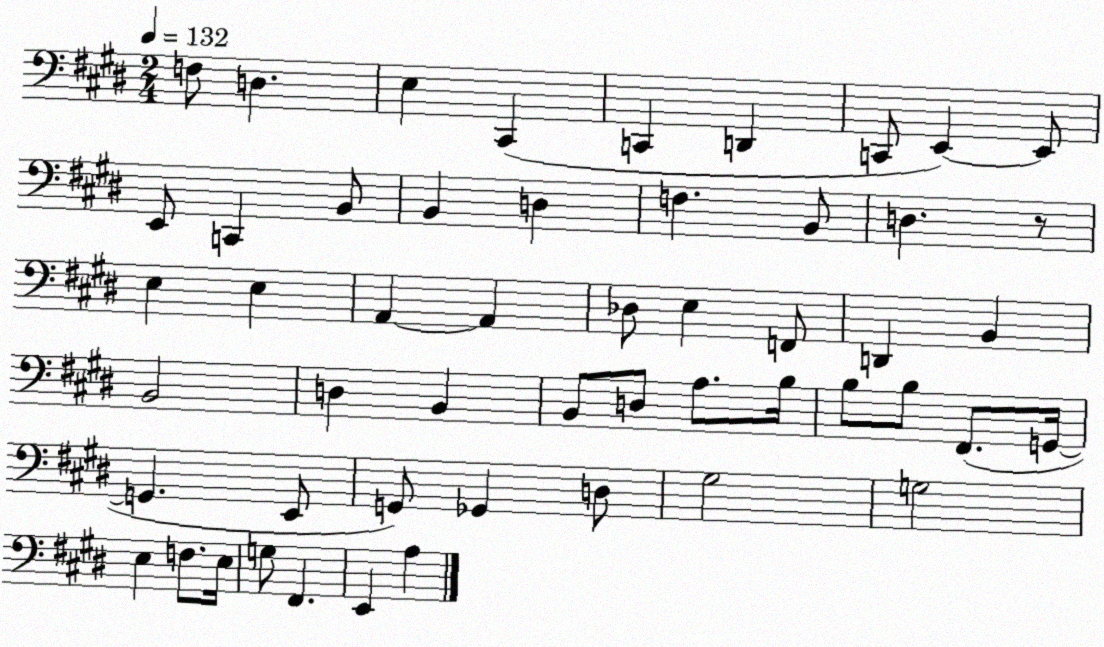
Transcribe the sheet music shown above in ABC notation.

X:1
T:
M:2/4
L:1/8
Q:1/4=132
K:E clef=bass
=F, =D,3 | E,2 (C,,2 | =C,,2 =D,,2 | =C,, E,,2-) E,, |
E,, =C,,2 B,, | B,,2 =D,2 | =F,3 B,, | =D,3 z |
E,2 E,2 | A,,2- A,,2 | _D, E,2 =F,, | =D,,2 B,,2 |
B,,4 | =D,2 B,,2 | B,, =D, A,3/2 B,/2 | B, B, (F,,3/2 =G,,/2- |
=G,,3 E,, | =G,,) _G,,2 =D, | G,4 | =G,4 |
E,2 =F,3/2 E,/2 | =G, F,,3 | E,,2 A,2 |]